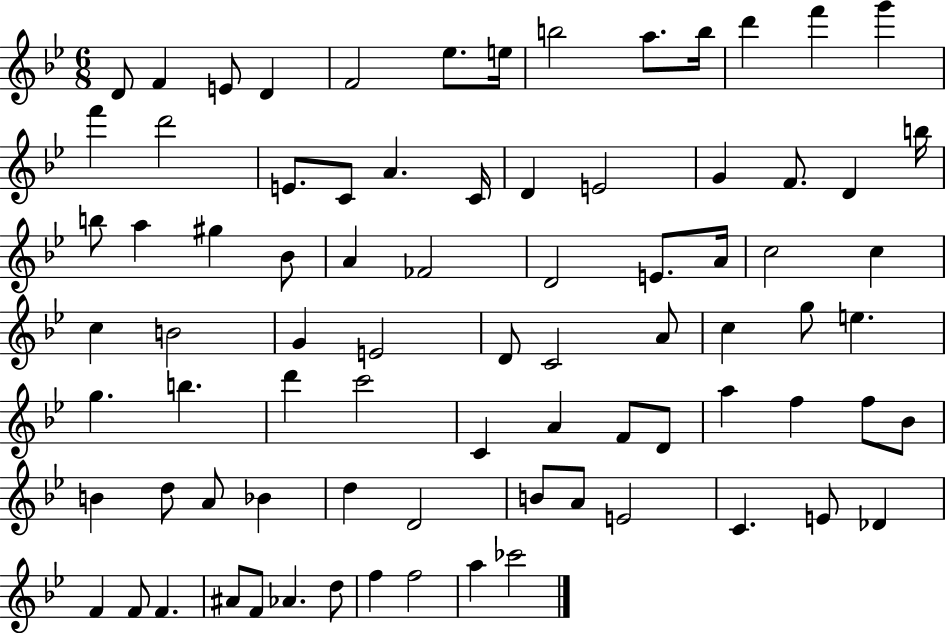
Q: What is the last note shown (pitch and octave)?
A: Cb6